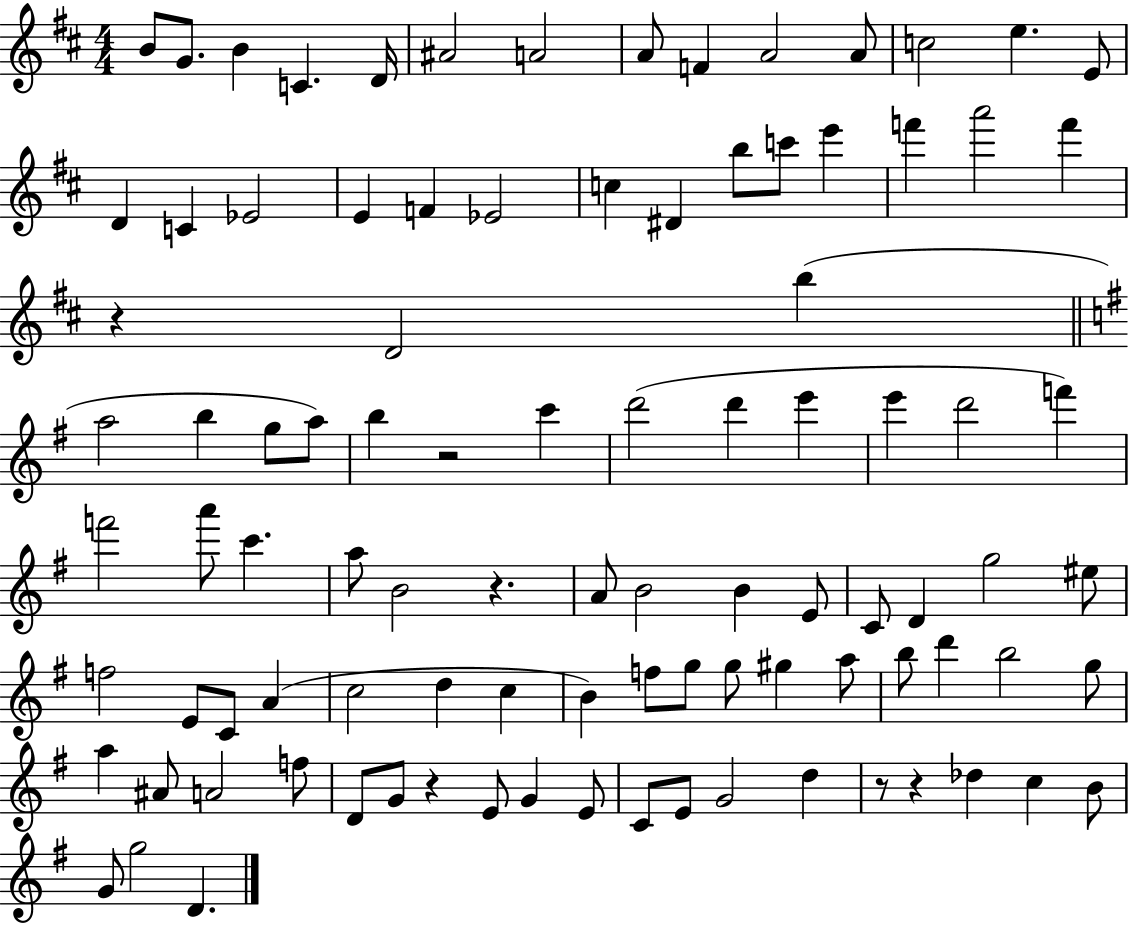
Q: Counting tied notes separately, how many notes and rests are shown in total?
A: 97